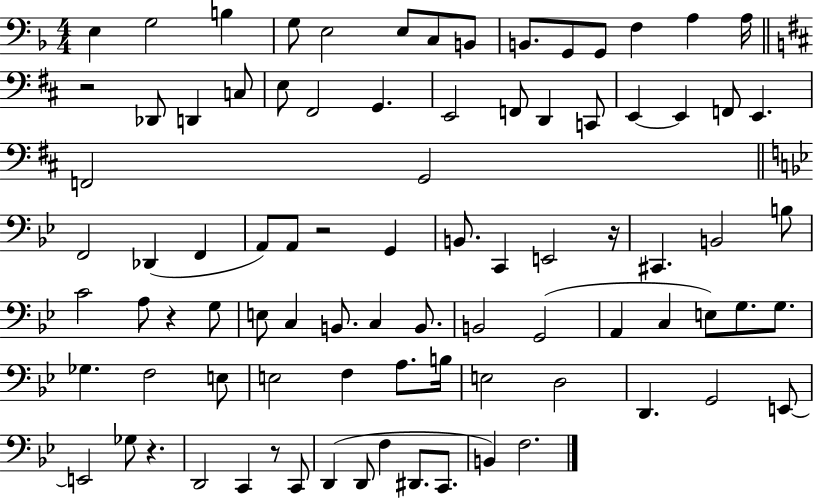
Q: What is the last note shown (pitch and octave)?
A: F3